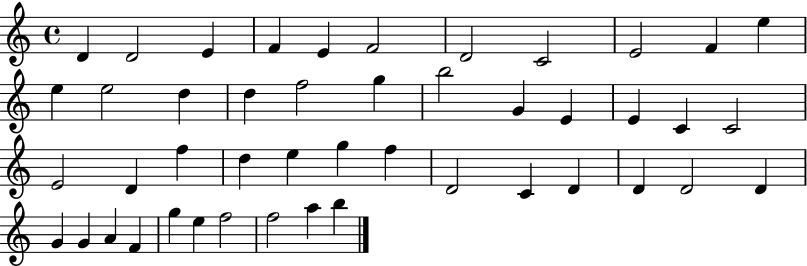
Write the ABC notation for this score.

X:1
T:
M:C
L:1/8
K:C
D2 D4 E2 | F2 E2 F4 | D4 C4 | E4 F2 e2 |
e2 e4 d2 | d2 f4 g2 | b4 G2 E2 | E2 C2 C4 |
E4 D2 f2 | d2 e2 g2 f2 | D4 C2 D2 | D2 D4 D2 |
G2 G2 A2 F2 | g2 e2 f4 | f4 a2 b2 |]